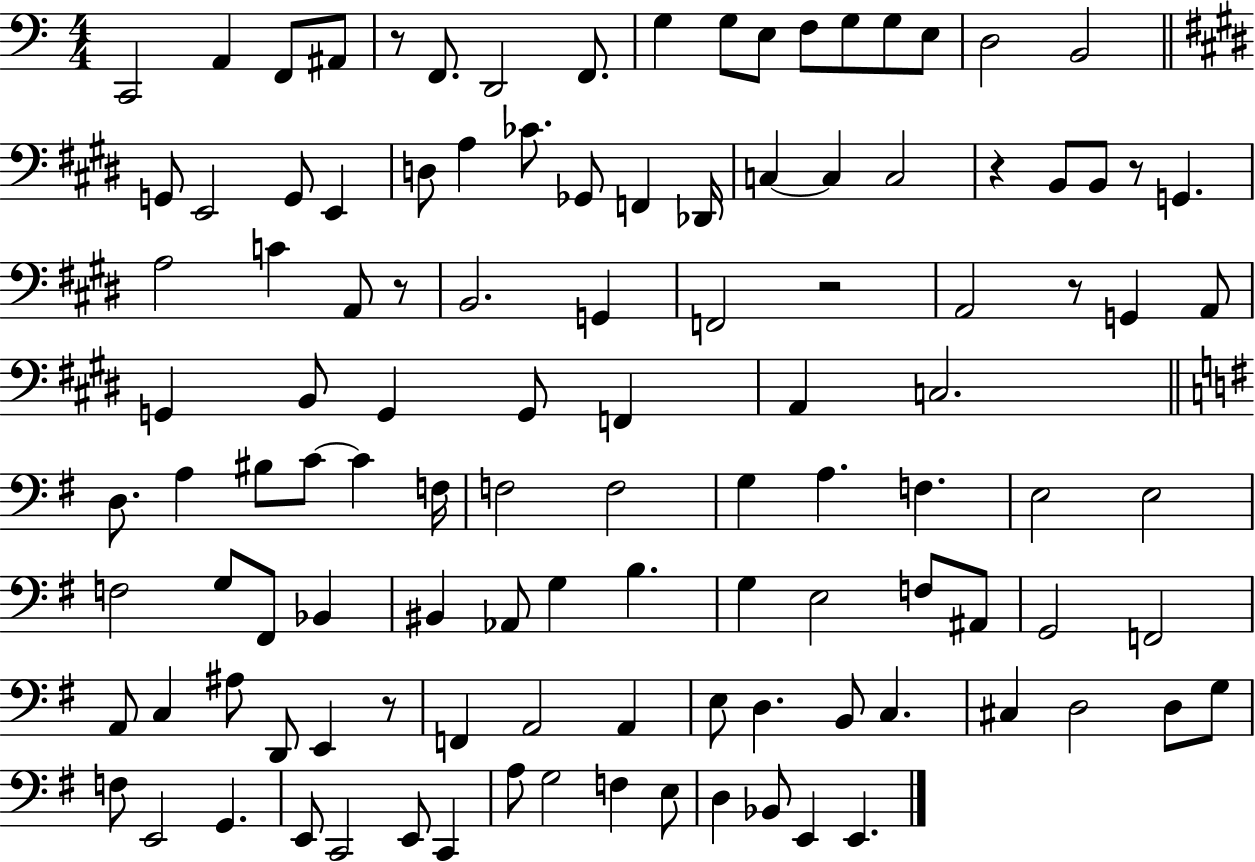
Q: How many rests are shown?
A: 7